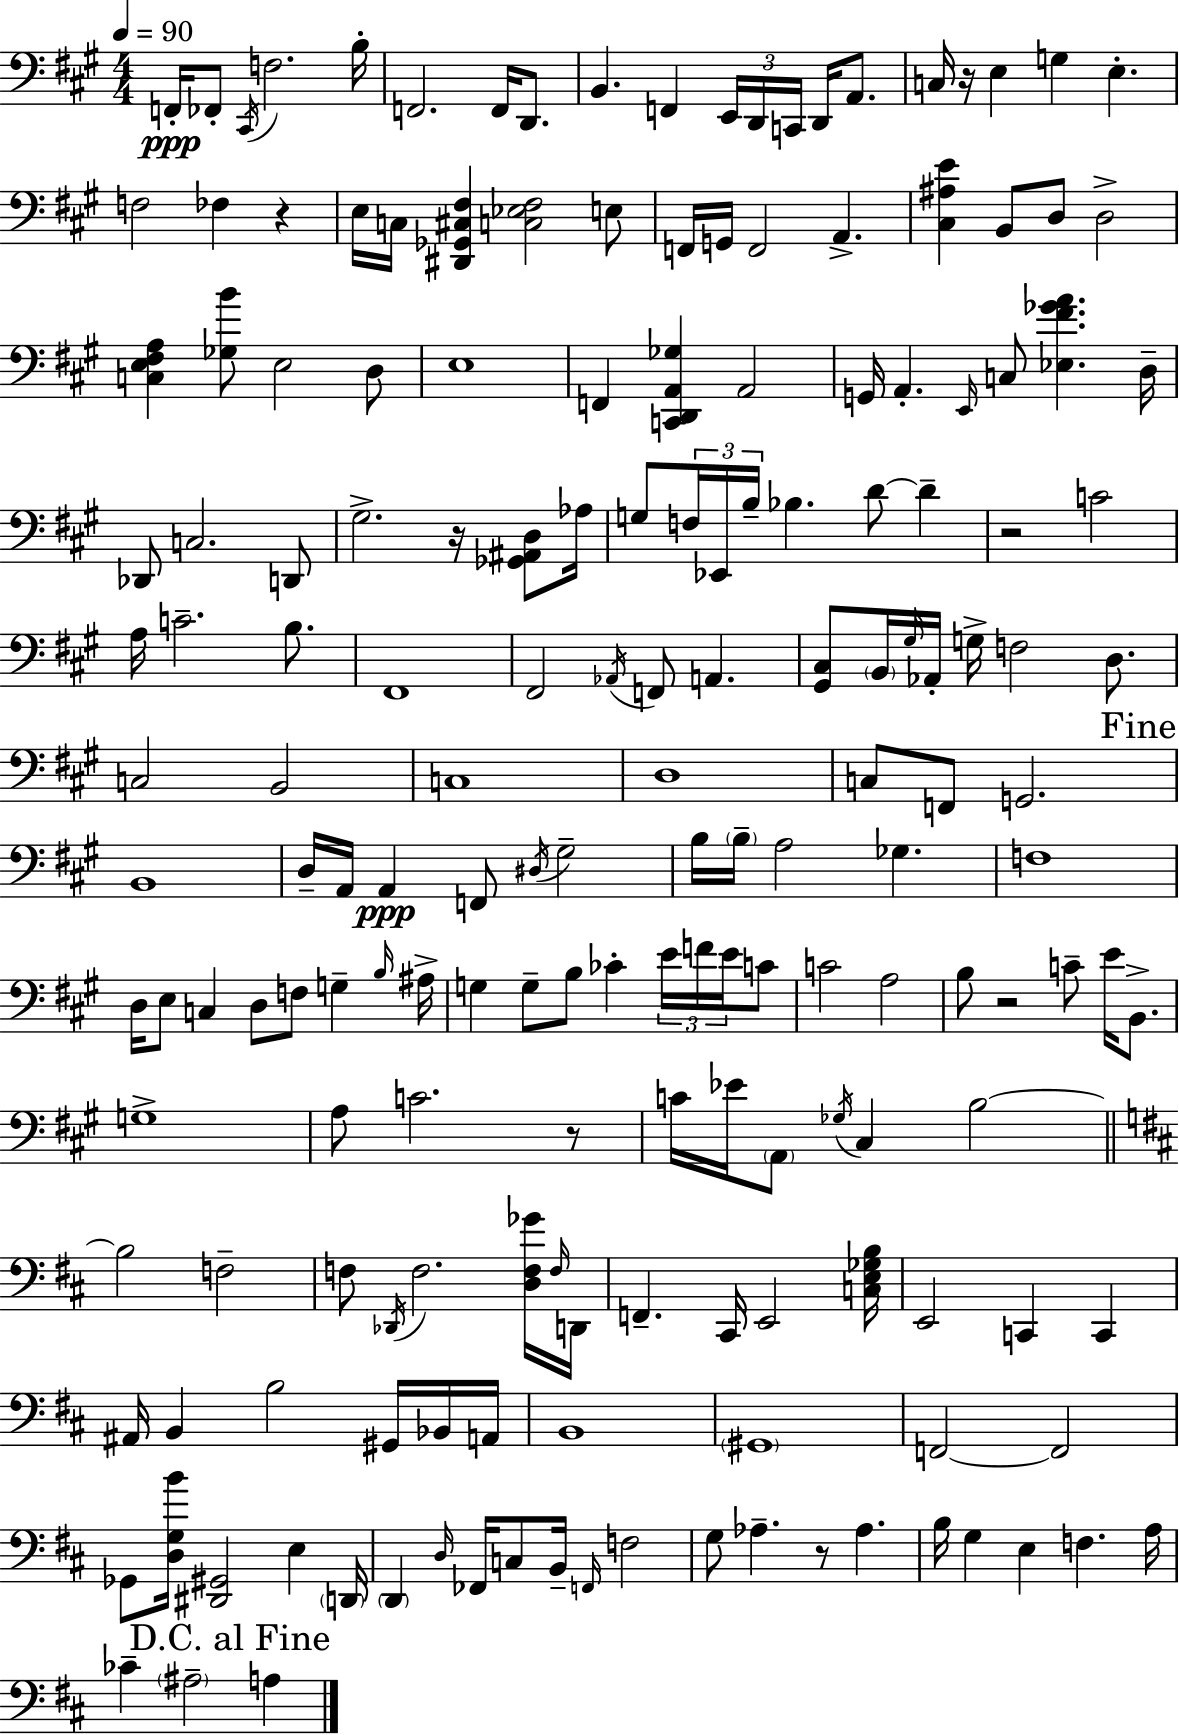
F2/s Fb2/e {C#2/s} F3/h. B3/s F2/h. F2/s D2/e. B2/q. F2/q 3(E2/s D2/s C2/s) D2/s A2/e. C3/s R/s E3/q G3/q E3/q. F3/h Fb3/q R/q E3/s C3/s [D#2,Gb2,C#3,F#3]/q [C3,Eb3,F#3]/h E3/e F2/s G2/s F2/h A2/q. [C#3,A#3,E4]/q B2/e D3/e D3/h [C3,E3,F#3,A3]/q [Gb3,B4]/e E3/h D3/e E3/w F2/q [C2,D2,A2,Gb3]/q A2/h G2/s A2/q. {E2/s} C3/e [Eb3,F#4,Gb4,A4]/q. D3/s Db2/e C3/h. D2/e G#3/h. R/s [Gb2,A#2,D3]/e Ab3/s G3/e 3(F3/s Eb2/s B3/s) Bb3/q. D4/e D4/q R/h C4/h A3/s C4/h. B3/e. F#2/w F#2/h {Ab2/s} F2/e A2/q. [G#2,C#3]/e B2/s {G#3/s} Ab2/s G3/s F3/h D3/e. C3/h B2/h C3/w D3/w C3/e F2/e G2/h. B2/w D3/s A2/s A2/q F2/e {D#3/s} G#3/h B3/s B3/s A3/h Gb3/q. F3/w D3/s E3/e C3/q D3/e F3/e G3/q {B3/s} A#3/s G3/q G3/e B3/e Cb4/q 3(E4/s F4/s E4/s) C4/e C4/h A3/h B3/e R/h C4/e E4/s B2/e. G3/w A3/e C4/h. R/e C4/s Eb4/s A2/e {Gb3/s} C#3/q B3/h B3/h F3/h F3/e {Db2/s} F3/h. [D3,F3,Gb4]/s {F3/s} D2/s F2/q. C#2/s E2/h [C3,E3,Gb3,B3]/s E2/h C2/q C2/q A#2/s B2/q B3/h G#2/s Bb2/s A2/s B2/w G#2/w F2/h F2/h Gb2/e [D3,G3,B4]/s [D#2,G#2]/h E3/q D2/s D2/q {D3/s} Fb2/s C3/e B2/s {F2/s} F3/h G3/e Ab3/q. R/e Ab3/q. B3/s G3/q E3/q F3/q. A3/s Cb4/q A#3/h A3/q